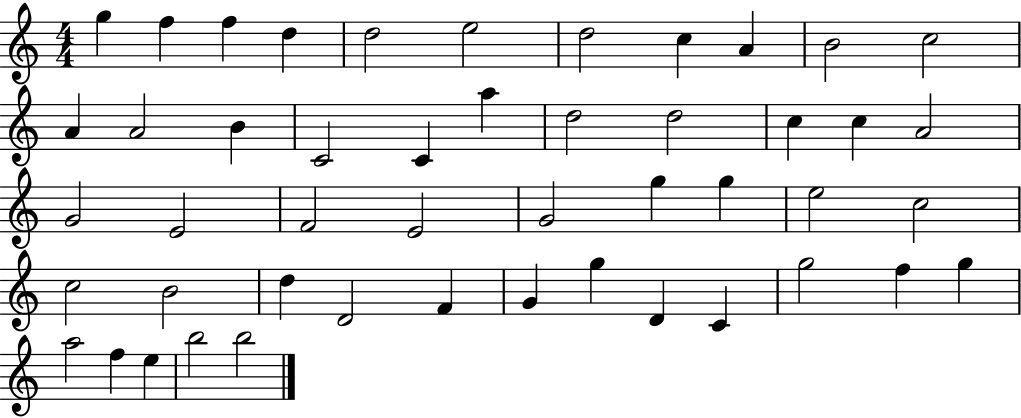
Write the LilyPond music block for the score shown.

{
  \clef treble
  \numericTimeSignature
  \time 4/4
  \key c \major
  g''4 f''4 f''4 d''4 | d''2 e''2 | d''2 c''4 a'4 | b'2 c''2 | \break a'4 a'2 b'4 | c'2 c'4 a''4 | d''2 d''2 | c''4 c''4 a'2 | \break g'2 e'2 | f'2 e'2 | g'2 g''4 g''4 | e''2 c''2 | \break c''2 b'2 | d''4 d'2 f'4 | g'4 g''4 d'4 c'4 | g''2 f''4 g''4 | \break a''2 f''4 e''4 | b''2 b''2 | \bar "|."
}